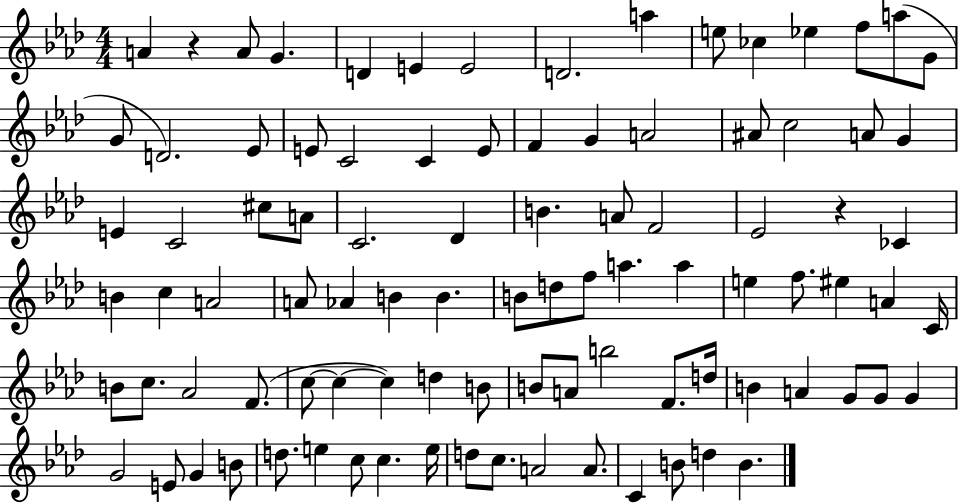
{
  \clef treble
  \numericTimeSignature
  \time 4/4
  \key aes \major
  a'4 r4 a'8 g'4. | d'4 e'4 e'2 | d'2. a''4 | e''8 ces''4 ees''4 f''8 a''8( g'8 | \break g'8 d'2.) ees'8 | e'8 c'2 c'4 e'8 | f'4 g'4 a'2 | ais'8 c''2 a'8 g'4 | \break e'4 c'2 cis''8 a'8 | c'2. des'4 | b'4. a'8 f'2 | ees'2 r4 ces'4 | \break b'4 c''4 a'2 | a'8 aes'4 b'4 b'4. | b'8 d''8 f''8 a''4. a''4 | e''4 f''8. eis''4 a'4 c'16 | \break b'8 c''8. aes'2 f'8.( | c''8~ c''4~ c''4) d''4 b'8 | b'8 a'8 b''2 f'8. d''16 | b'4 a'4 g'8 g'8 g'4 | \break g'2 e'8 g'4 b'8 | d''8. e''4 c''8 c''4. e''16 | d''8 c''8. a'2 a'8. | c'4 b'8 d''4 b'4. | \break \bar "|."
}